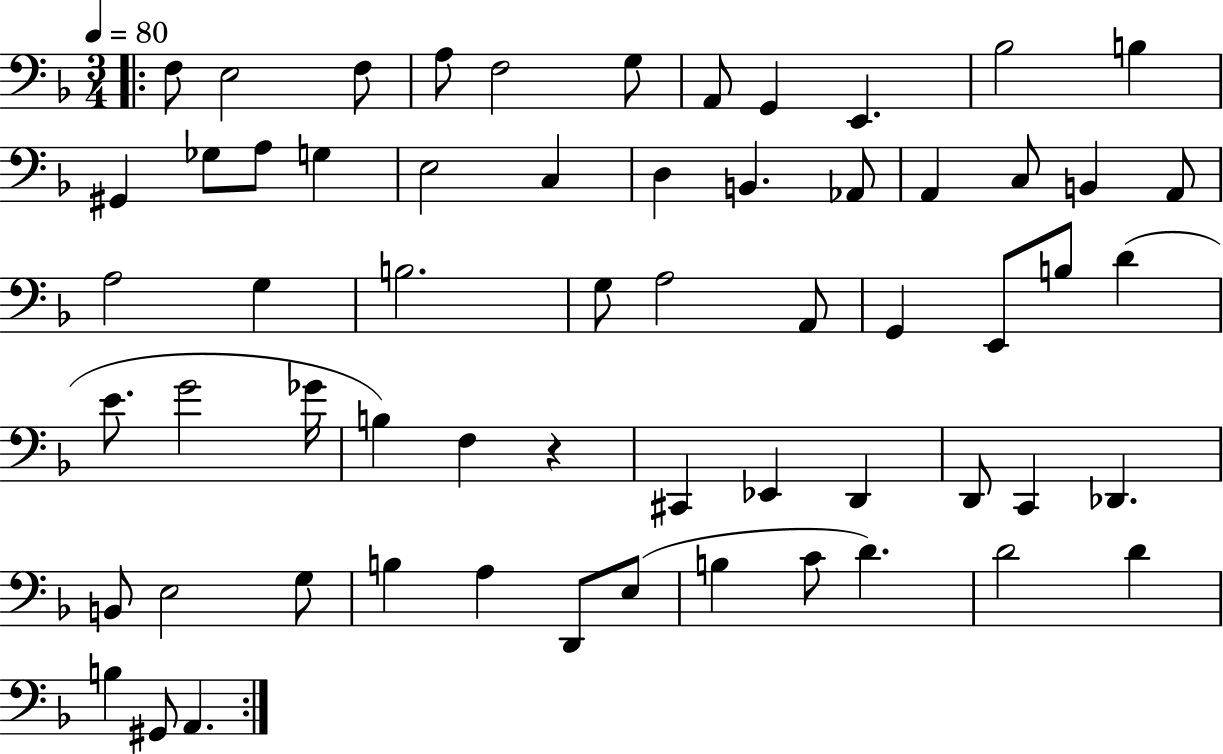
{
  \clef bass
  \numericTimeSignature
  \time 3/4
  \key f \major
  \tempo 4 = 80
  \repeat volta 2 { \bar ".|:" f8 e2 f8 | a8 f2 g8 | a,8 g,4 e,4. | bes2 b4 | \break gis,4 ges8 a8 g4 | e2 c4 | d4 b,4. aes,8 | a,4 c8 b,4 a,8 | \break a2 g4 | b2. | g8 a2 a,8 | g,4 e,8 b8 d'4( | \break e'8. g'2 ges'16 | b4) f4 r4 | cis,4 ees,4 d,4 | d,8 c,4 des,4. | \break b,8 e2 g8 | b4 a4 d,8 e8( | b4 c'8 d'4.) | d'2 d'4 | \break b4 gis,8 a,4. | }
}